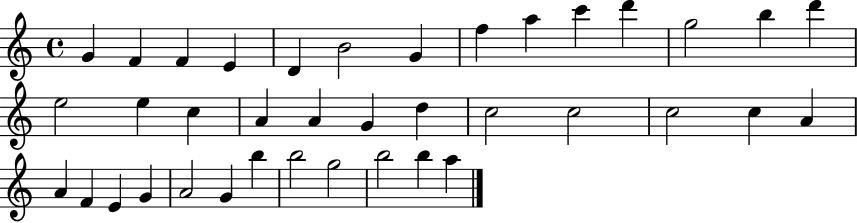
{
  \clef treble
  \time 4/4
  \defaultTimeSignature
  \key c \major
  g'4 f'4 f'4 e'4 | d'4 b'2 g'4 | f''4 a''4 c'''4 d'''4 | g''2 b''4 d'''4 | \break e''2 e''4 c''4 | a'4 a'4 g'4 d''4 | c''2 c''2 | c''2 c''4 a'4 | \break a'4 f'4 e'4 g'4 | a'2 g'4 b''4 | b''2 g''2 | b''2 b''4 a''4 | \break \bar "|."
}